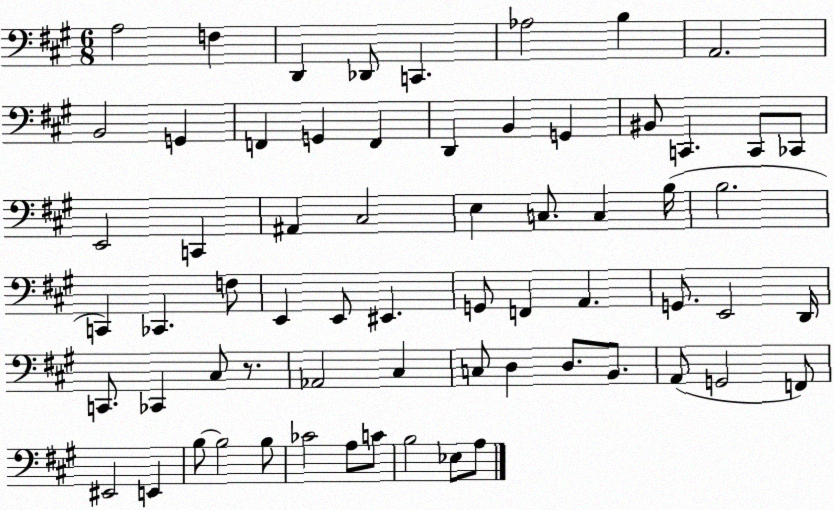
X:1
T:
M:6/8
L:1/8
K:A clef=bass
A,4 =F,2 | D,,2 _D,, =C,,3 | _A,4 B,2 | A,,6 |
B,,4 =G,,2 | =F,,2 =G,,2 =F,,2 | D,,2 B,,2 =G,,2 | ^B,, =C,,3 =C,, _C,, |
E,,4 =C,,2 | ^A,,2 C,4 | E,2 =C,3/2 =C,2 (B,/2 | B,6 |
=C,,2) _C,,3 =F, | E,,2 E,, ^E,,3 | =G,, =F,,2 A,,3 | =G,,3/2 E,,4 D,,/2 |
=C,,3/2 _C,,2 ^C, z3/2 | _A,,4 C,2 | =C, D,2 D,3/2 B,,3/2 | (A,, =G,,4 =F,,) |
^E,,4 =E,,2 | B,- B,4 B, | _C4 A, =C | B,4 _E, A, |]